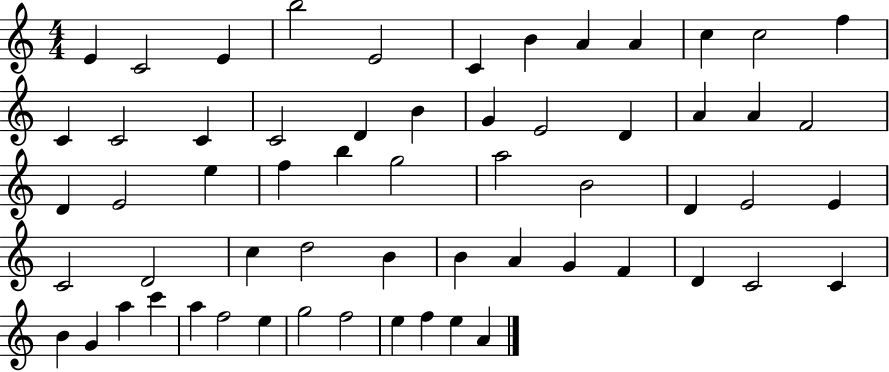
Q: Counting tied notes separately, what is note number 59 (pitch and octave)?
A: E5